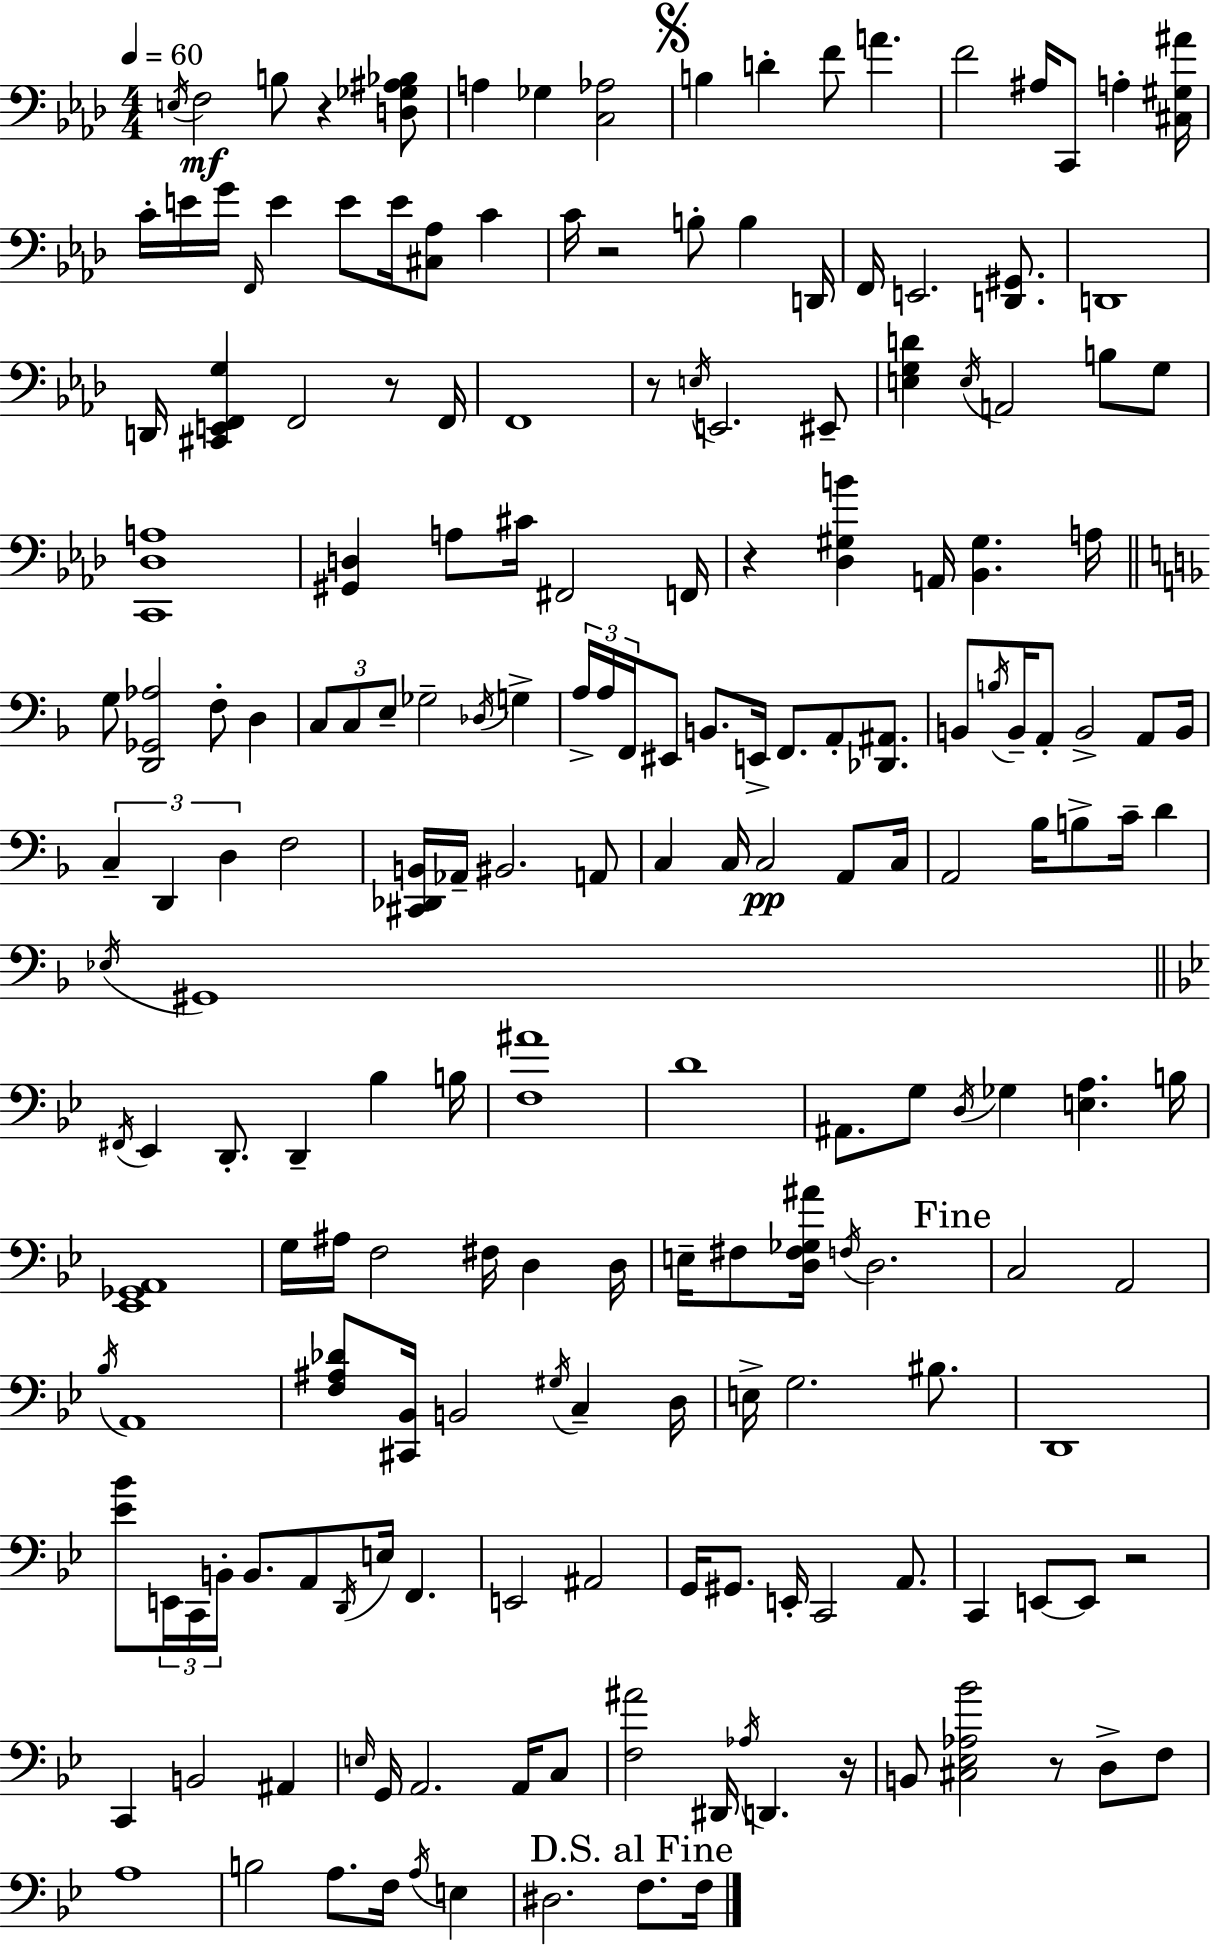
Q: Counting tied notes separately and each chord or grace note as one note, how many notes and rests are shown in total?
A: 194